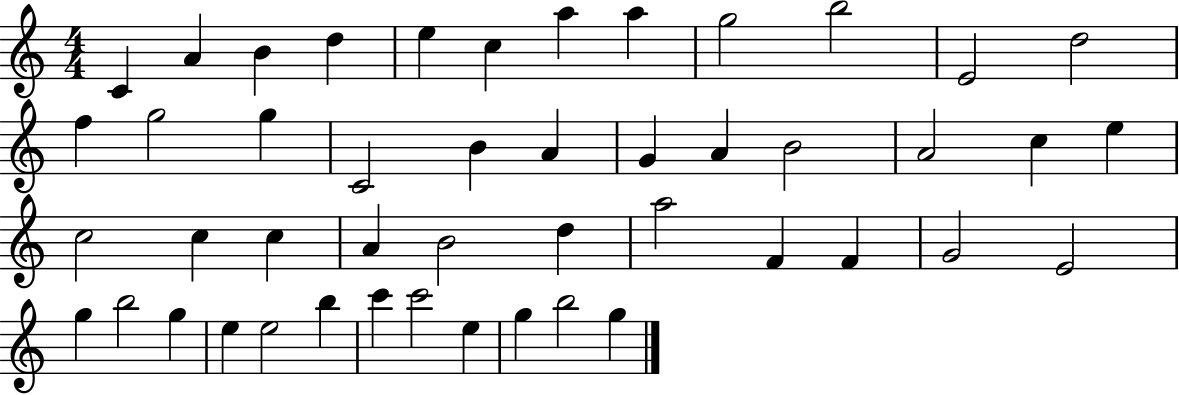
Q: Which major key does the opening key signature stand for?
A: C major